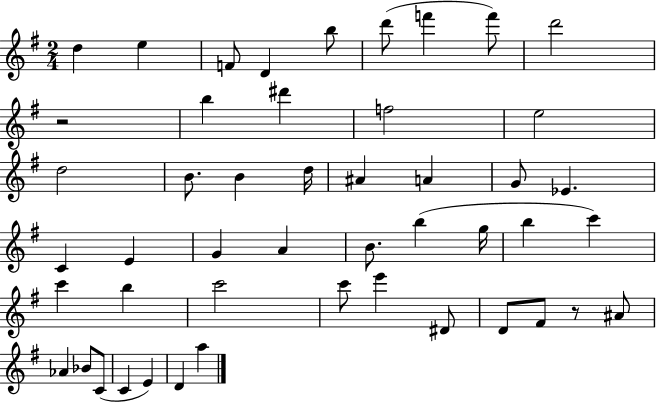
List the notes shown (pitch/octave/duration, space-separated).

D5/q E5/q F4/e D4/q B5/e D6/e F6/q F6/e D6/h R/h B5/q D#6/q F5/h E5/h D5/h B4/e. B4/q D5/s A#4/q A4/q G4/e Eb4/q. C4/q E4/q G4/q A4/q B4/e. B5/q G5/s B5/q C6/q C6/q B5/q C6/h C6/e E6/q D#4/e D4/e F#4/e R/e A#4/e Ab4/q Bb4/e C4/e C4/q E4/q D4/q A5/q